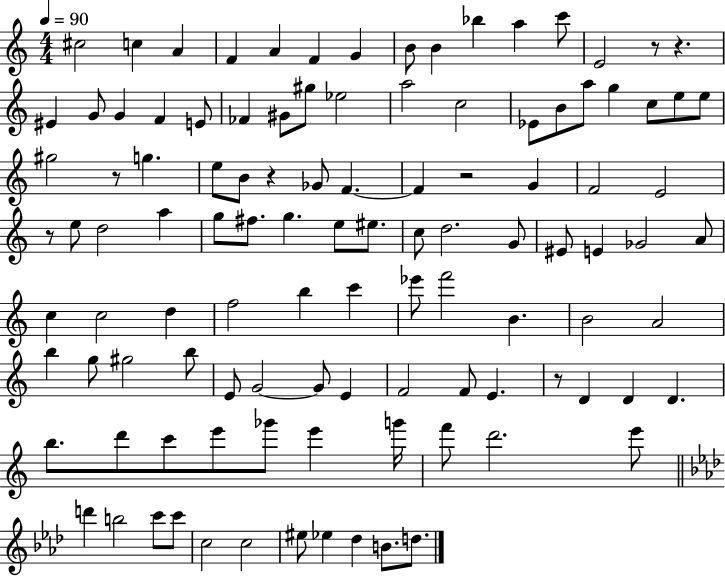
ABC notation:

X:1
T:
M:4/4
L:1/8
Q:1/4=90
K:C
^c4 =c2 A2 | F2 A2 F2 G2 | B B2 _b2 a2 c' | E4 z z3 |
^E2 G G2 F2 =E | _F2 ^G ^g _e4 | a4 c4 | _E B a g2 c =e =e |
^g4 z =g3 | e B z2 _G F3- | F2 z4 G2 | F4 E4 |
z e d4 a2 | g ^f3/2 g3 e ^e3/2 | c d6 G | ^E =E2 _G4 A |
c2 c4 d2 | f4 b2 c'2 | _e' f'4 B3 | B4 A4 |
b2 g ^g4 b | E G4- G E2 | F4 F E3 | z D2 D2 D3 |
b3/2 d' c' e' _g' e'2 =g'/2 | f' d'6 e' ||
K:Ab
=d'2 =b4 c' c' | c4 c4 | ^e _e2 d2 =B3/2 =d3/2 |]